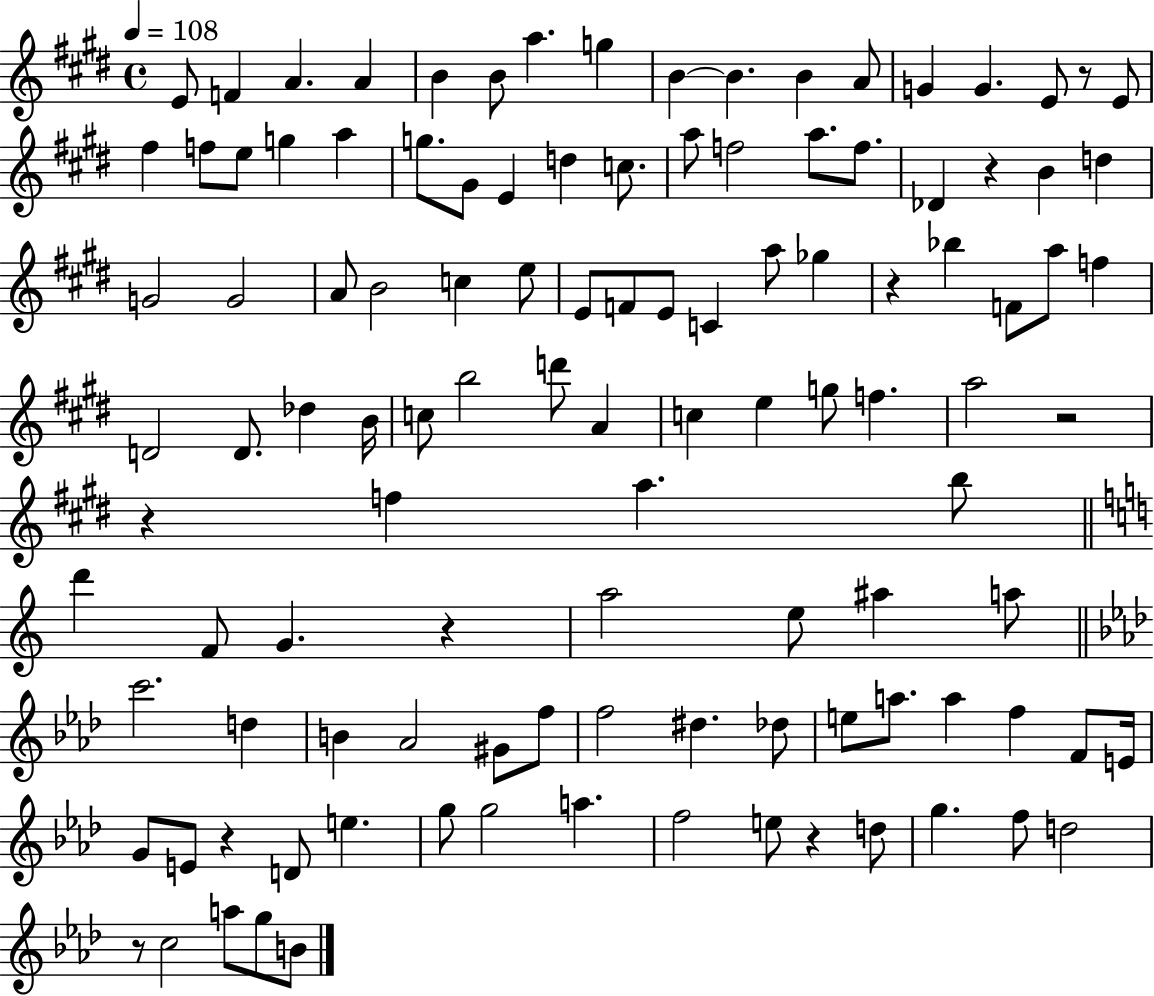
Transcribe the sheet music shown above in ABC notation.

X:1
T:
M:C
L:1/8
Q:1/4=108
K:E
E =F2 A3 A2 | B2 B a3 =g2 | B2- B3 B2 A | =G2 =G3 E z E |
f2 =f e =g2 a2 | =g3/2 ^G E2 =d2 =c3/2 | a =f4 a3/2 =f3/2 | _D2 z2 B2 =d2 |
=G4 =G4 | A B4 =c2 e | E =F E =C2 a _g2 | z2 _b2 =F a =f2 |
=D4 =D3/2 _d2 B/2 | =c b4 =d' A2 | =c2 e2 =g =f3 | a4 z4 |
z2 =f2 a3 b ||
K:C
d'2 F G3 z2 | a4 e ^a2 =a ||
K:Fm
c'6 =d2 | =B2 A4 ^G f | f4 ^d3 _d | =e =a3/2 =a2 f2 F =E/2 |
G =E z2 =D =e3 | g g4 =a3 | f4 =e z2 =d | g3 f =d4 |
z c4 =a g =B |]